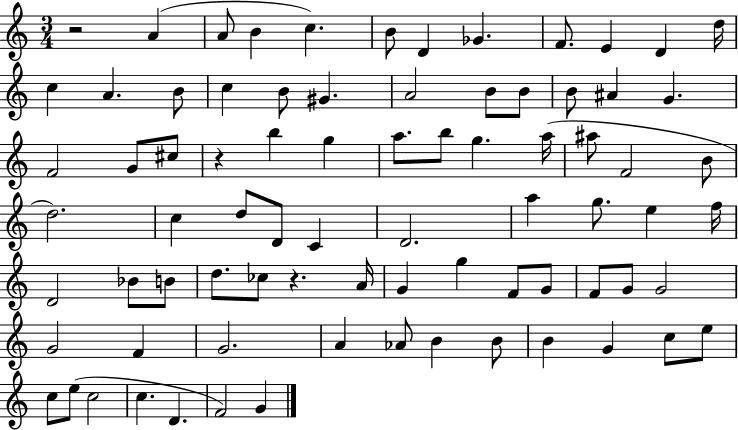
R/h A4/q A4/e B4/q C5/q. B4/e D4/q Gb4/q. F4/e. E4/q D4/q D5/s C5/q A4/q. B4/e C5/q B4/e G#4/q. A4/h B4/e B4/e B4/e A#4/q G4/q. F4/h G4/e C#5/e R/q B5/q G5/q A5/e. B5/e G5/q. A5/s A#5/e F4/h B4/e D5/h. C5/q D5/e D4/e C4/q D4/h. A5/q G5/e. E5/q F5/s D4/h Bb4/e B4/e D5/e. Cb5/e R/q. A4/s G4/q G5/q F4/e G4/e F4/e G4/e G4/h G4/h F4/q G4/h. A4/q Ab4/e B4/q B4/e B4/q G4/q C5/e E5/e C5/e E5/e C5/h C5/q. D4/q. F4/h G4/q